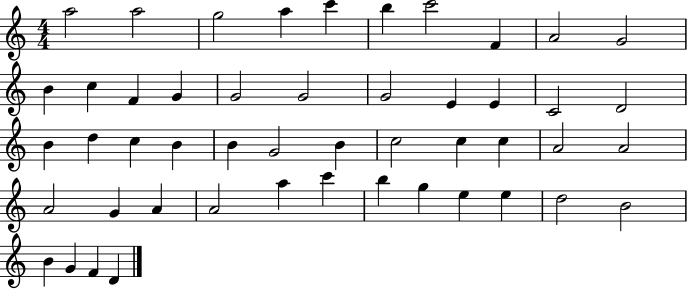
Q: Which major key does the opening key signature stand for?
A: C major